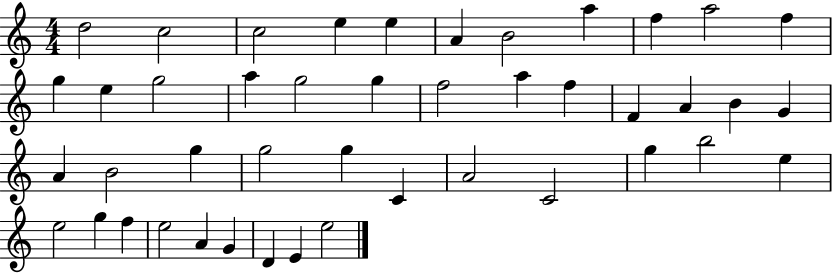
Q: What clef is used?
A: treble